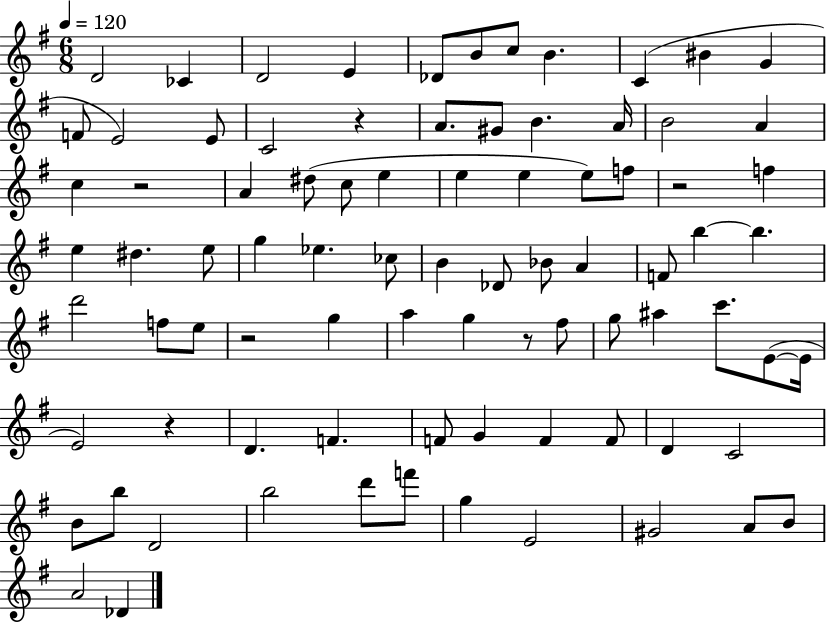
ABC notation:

X:1
T:
M:6/8
L:1/8
Q:1/4=120
K:G
D4 _C2 | D4 E2 | _D B c B3 | (C2 ^B2 G2 |
=F E4) E | C4 z2 | A3/2 ^G B3 A/2 | B4 A2 |
c2 z4 | A2 (^d c e2 | e2 e2 e) =f | z4 =f2 |
e2 ^d3 e | g2 _e3 _c | B2 _D _B A2 | =F b2- b3 |
d'4 =f e | z4 g2 | a2 g2 z f | g ^a2 c'3/2 (E- E/2 |
E4) z2 | D3 =F3 | =F G2 =F2 =F | D2 C4 |
B b D4 | b4 d' =f' | g2 E4 | ^G4 A B |
A4 _D2 |]